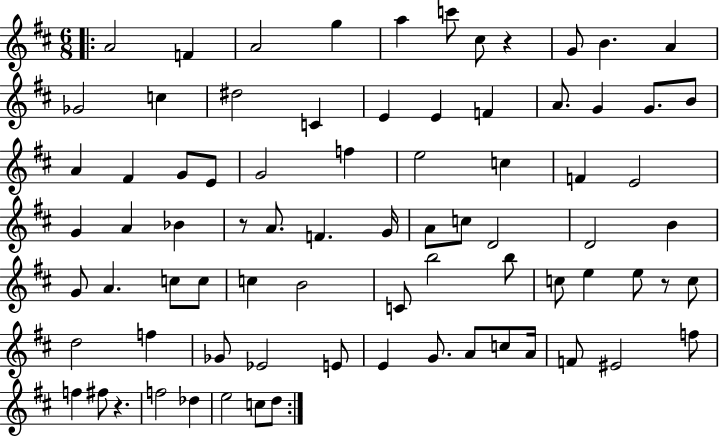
{
  \clef treble
  \numericTimeSignature
  \time 6/8
  \key d \major
  \repeat volta 2 { \bar ".|:" a'2 f'4 | a'2 g''4 | a''4 c'''8 cis''8 r4 | g'8 b'4. a'4 | \break ges'2 c''4 | dis''2 c'4 | e'4 e'4 f'4 | a'8. g'4 g'8. b'8 | \break a'4 fis'4 g'8 e'8 | g'2 f''4 | e''2 c''4 | f'4 e'2 | \break g'4 a'4 bes'4 | r8 a'8. f'4. g'16 | a'8 c''8 d'2 | d'2 b'4 | \break g'8 a'4. c''8 c''8 | c''4 b'2 | c'8 b''2 b''8 | c''8 e''4 e''8 r8 c''8 | \break d''2 f''4 | ges'8 ees'2 e'8 | e'4 g'8. a'8 c''8 a'16 | f'8 eis'2 f''8 | \break f''4 fis''8 r4. | f''2 des''4 | e''2 c''8 d''8 | }
}